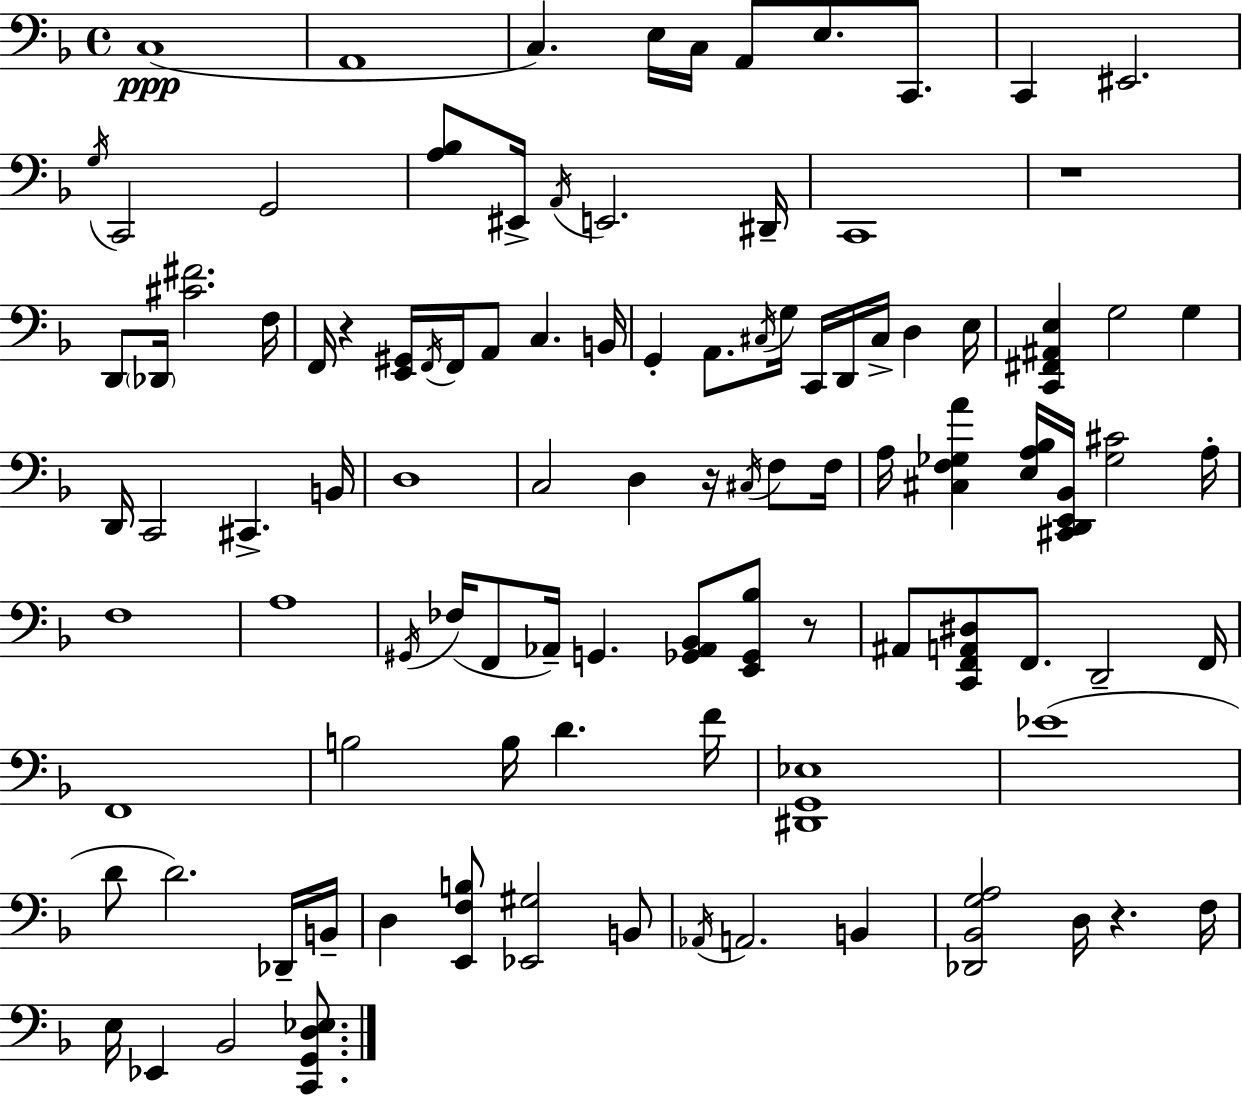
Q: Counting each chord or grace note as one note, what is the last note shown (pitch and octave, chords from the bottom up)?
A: [C2,G2,D3,Eb3]